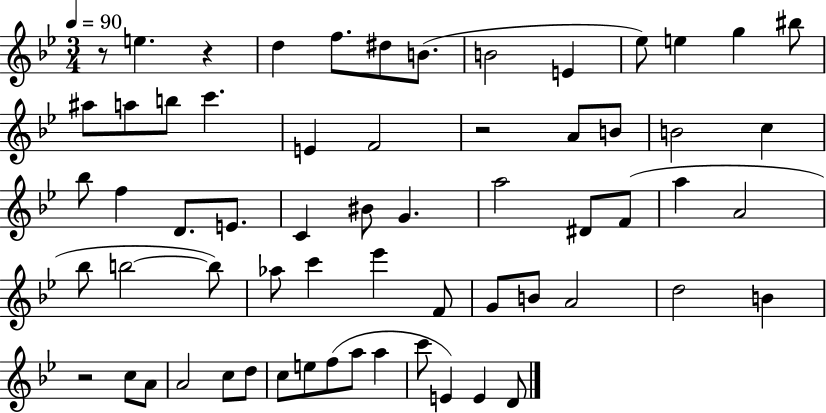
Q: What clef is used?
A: treble